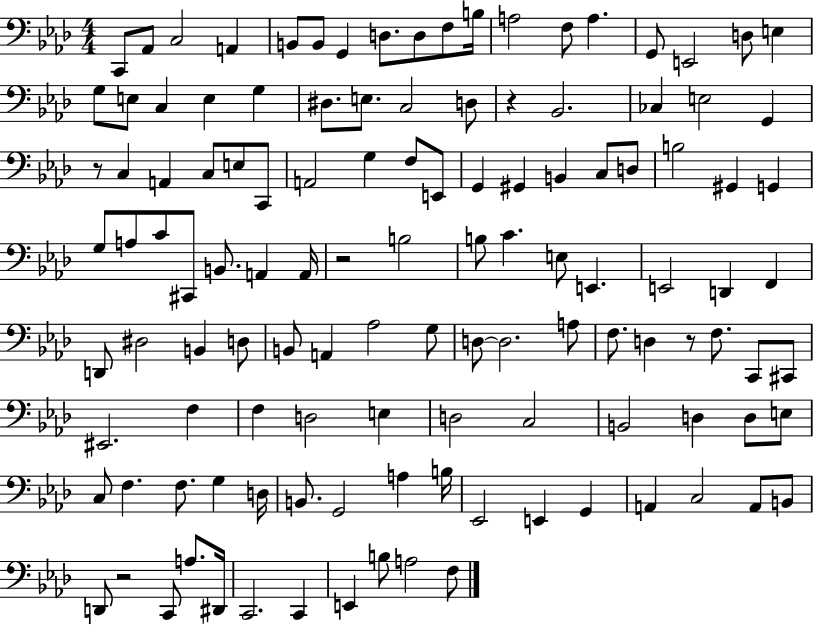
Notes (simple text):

C2/e Ab2/e C3/h A2/q B2/e B2/e G2/q D3/e. D3/e F3/e B3/s A3/h F3/e A3/q. G2/e E2/h D3/e E3/q G3/e E3/e C3/q E3/q G3/q D#3/e. E3/e. C3/h D3/e R/q Bb2/h. Cb3/q E3/h G2/q R/e C3/q A2/q C3/e E3/e C2/e A2/h G3/q F3/e E2/e G2/q G#2/q B2/q C3/e D3/e B3/h G#2/q G2/q G3/e A3/e C4/e C#2/e B2/e. A2/q A2/s R/h B3/h B3/e C4/q. E3/e E2/q. E2/h D2/q F2/q D2/e D#3/h B2/q D3/e B2/e A2/q Ab3/h G3/e D3/e D3/h. A3/e F3/e. D3/q R/e F3/e. C2/e C#2/e E#2/h. F3/q F3/q D3/h E3/q D3/h C3/h B2/h D3/q D3/e E3/e C3/e F3/q. F3/e. G3/q D3/s B2/e. G2/h A3/q B3/s Eb2/h E2/q G2/q A2/q C3/h A2/e B2/e D2/e R/h C2/e A3/e. D#2/s C2/h. C2/q E2/q B3/e A3/h F3/e